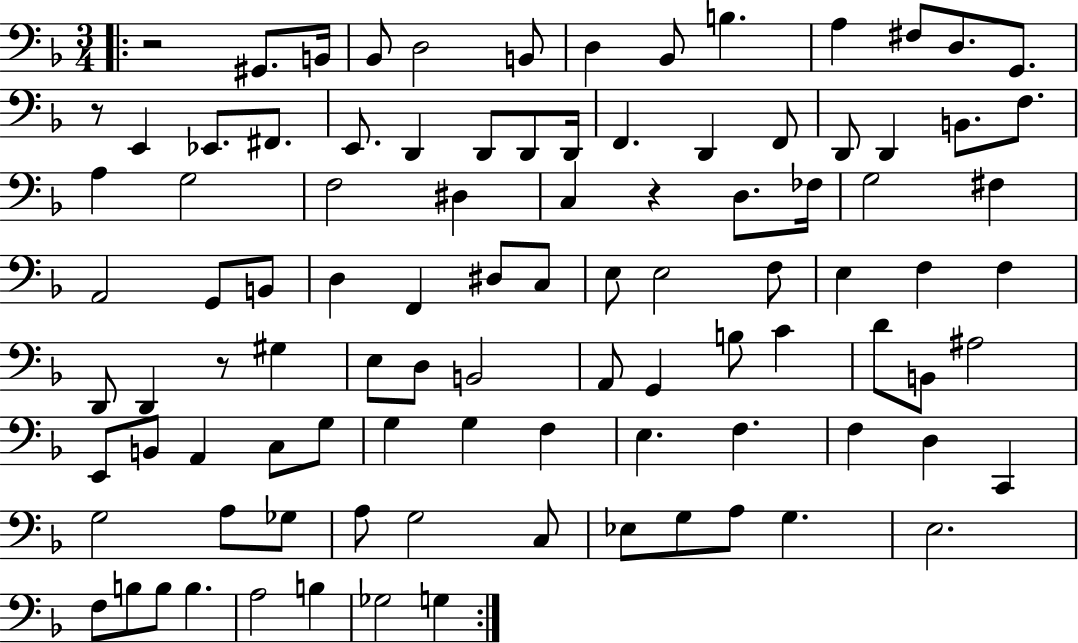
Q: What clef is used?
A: bass